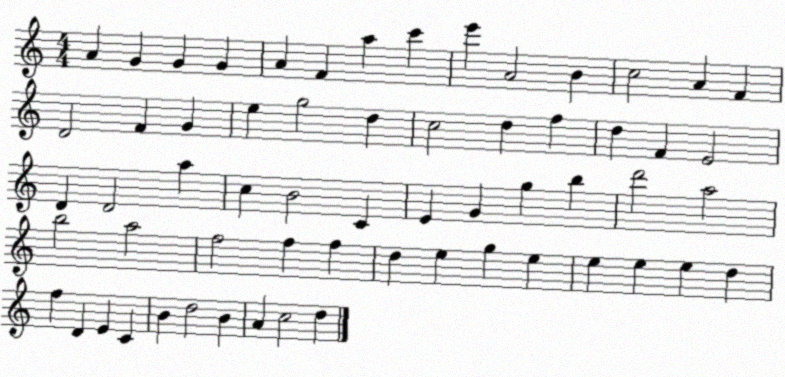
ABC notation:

X:1
T:
M:4/4
L:1/8
K:C
A2 G2 G2 G2 | A2 F2 a2 c'2 | e'2 A4 B2 | c4 A2 F2 |
D4 F2 G2 | e2 g4 d2 | c4 d2 f2 | d2 F2 E4 |
D2 D4 a2 | c2 B4 C2 | E2 G2 g2 b2 | d'4 a4 |
b4 a4 | f4 f2 f2 | d2 e2 g2 e2 | e2 e2 e2 d2 |
f2 D2 E2 C2 | B2 d4 B2 | A2 c4 d2 |]